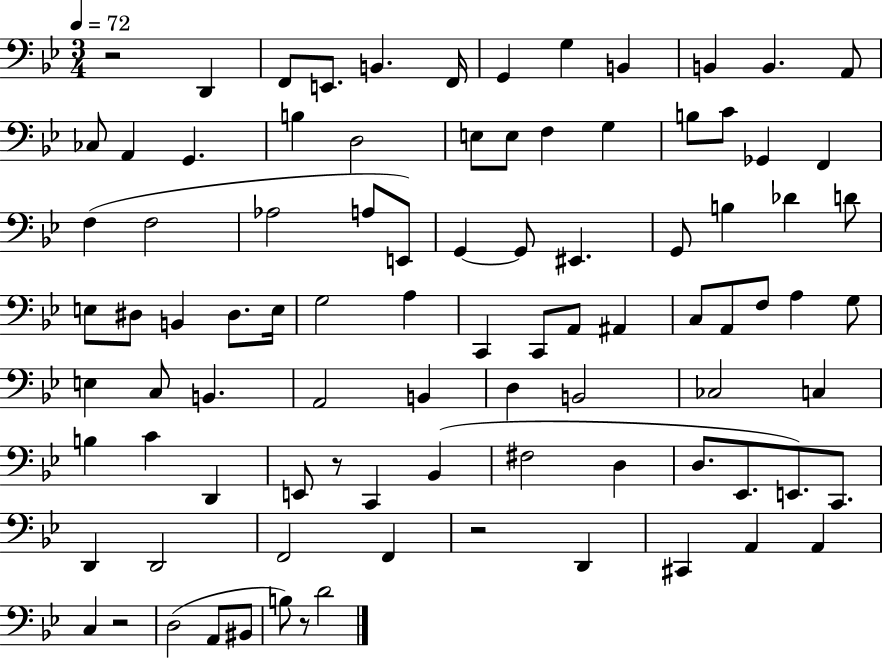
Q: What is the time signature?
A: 3/4